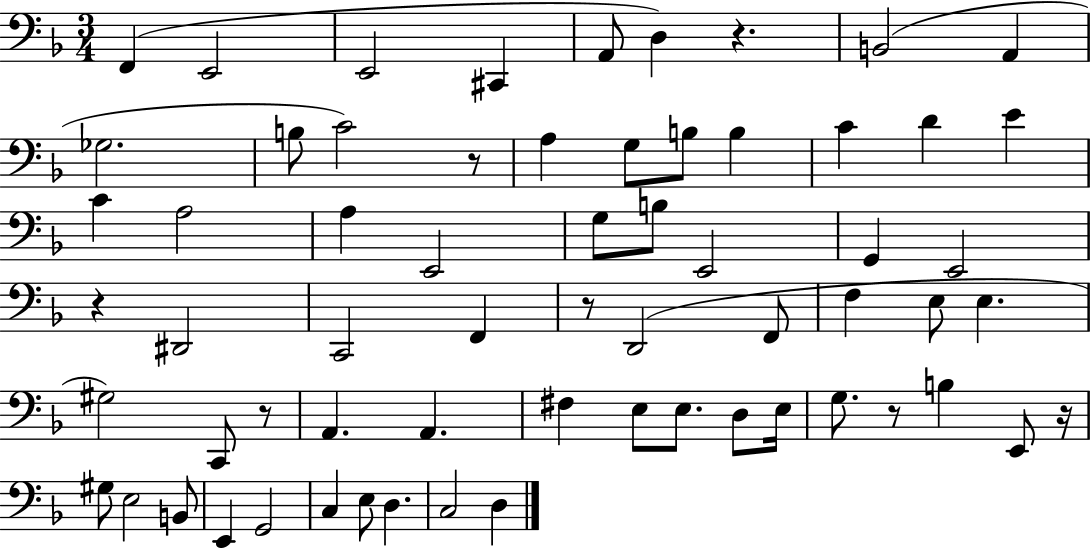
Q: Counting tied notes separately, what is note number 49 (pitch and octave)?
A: E3